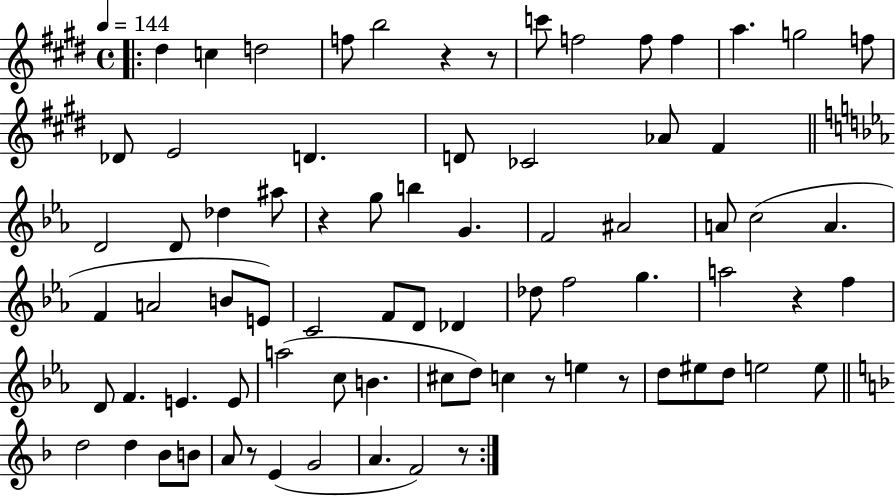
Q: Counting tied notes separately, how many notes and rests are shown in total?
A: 77